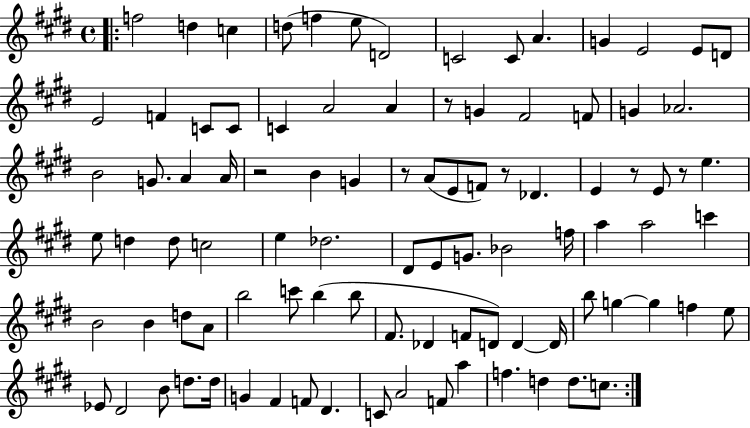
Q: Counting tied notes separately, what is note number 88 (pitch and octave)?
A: D5